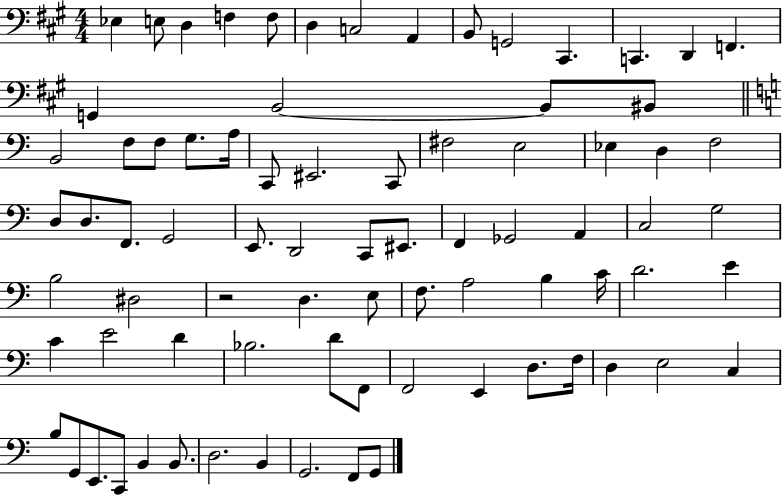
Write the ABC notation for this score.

X:1
T:
M:4/4
L:1/8
K:A clef=bass
_E,2 =E, D,2 =F,2 =F, | D,2 =C,4 A,,2 | B,, =G,,4 C,,3 | =C,,3 D,,2 =F,,3 |
=G,,2 B,,4- B,, ^B,, ||
K:C clef=bass
B,,4 F, F, G,3/2 A,/2 | C,, ^E,,6 C,, | ^F,4 E,4 | _E,2 D,2 F,4 |
D, D,3/2 F,,3/2 G,,4 | E,,3/2 D,,4 C,, ^E,,3/2 | F,,2 _G,,4 A,,2 | C,4 G,4 |
B,4 ^D,4 | z4 D,3 E, | F,3/2 A,4 B,2 C/2 | D6 E2 |
C2 E4 D2 | _B,6 D F,, | F,,4 E,,2 D,3/2 F,/2 | D,2 E,4 C,2 |
B, G,, E,,3/2 C,, B,,2 B,,3/2 | D,6 B,,2 | G,,6 F,, G,, |]